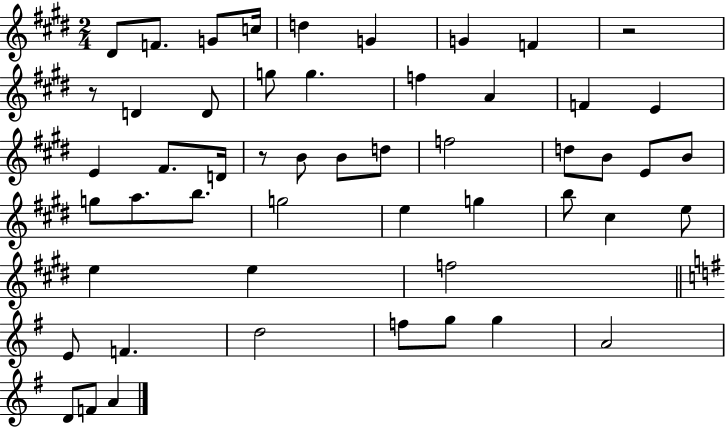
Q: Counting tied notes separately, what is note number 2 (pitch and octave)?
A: F4